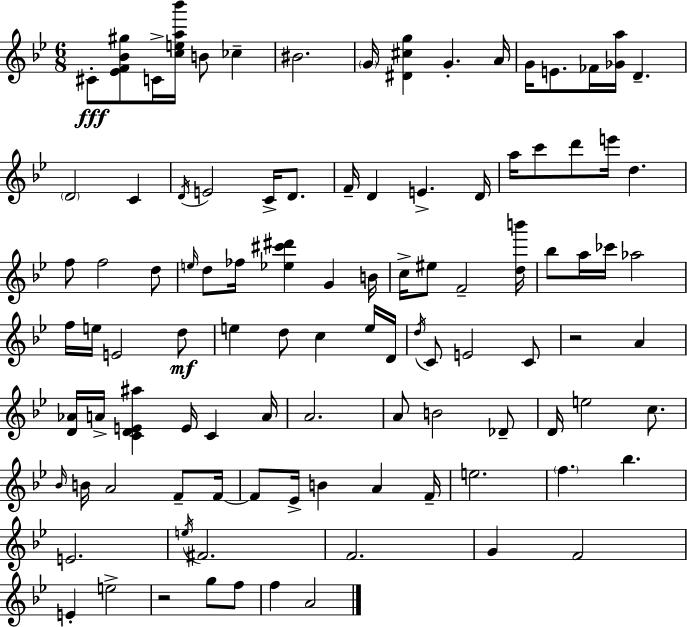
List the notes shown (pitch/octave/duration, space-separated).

C#4/e [Eb4,F4,Bb4,G#5]/e C4/s [C5,E5,A5,Bb6]/s B4/e Cb5/q B#4/h. G4/s [D#4,C#5,G5]/q G4/q. A4/s G4/s E4/e. Fb4/s [Gb4,A5]/s D4/q. D4/h C4/q {D4/s} E4/h C4/s D4/e. F4/s D4/q E4/q. D4/s A5/s C6/e D6/e E6/s D5/q. F5/e F5/h D5/e {E5/s} D5/e Fb5/s [Eb5,C#6,D#6]/q G4/q B4/s C5/s E#5/e F4/h [D5,B6]/s Bb5/e A5/s Cb6/s Ab5/h F5/s E5/s E4/h D5/e E5/q D5/e C5/q E5/s D4/s {D5/s} C4/e E4/h C4/e R/h A4/q [D4,Ab4]/s A4/s [C4,D4,E4,A#5]/q E4/s C4/q A4/s A4/h. A4/e B4/h Db4/e D4/s E5/h C5/e. {Bb4/s} B4/s A4/h F4/e F4/s F4/e Eb4/s B4/q A4/q F4/s E5/h. F5/q. Bb5/q. E4/h. {E5/s} F#4/h. F4/h. G4/q F4/h E4/q E5/h R/h G5/e F5/e F5/q A4/h